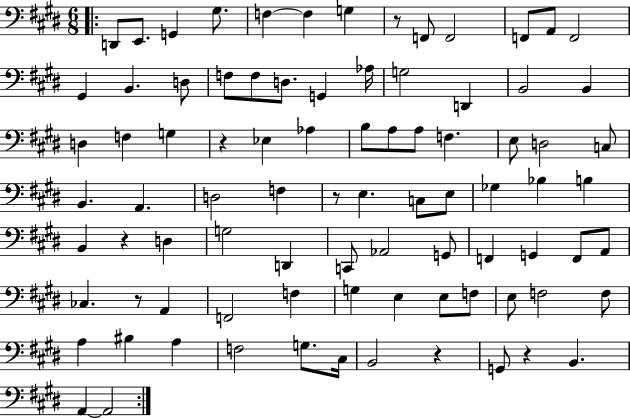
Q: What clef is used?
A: bass